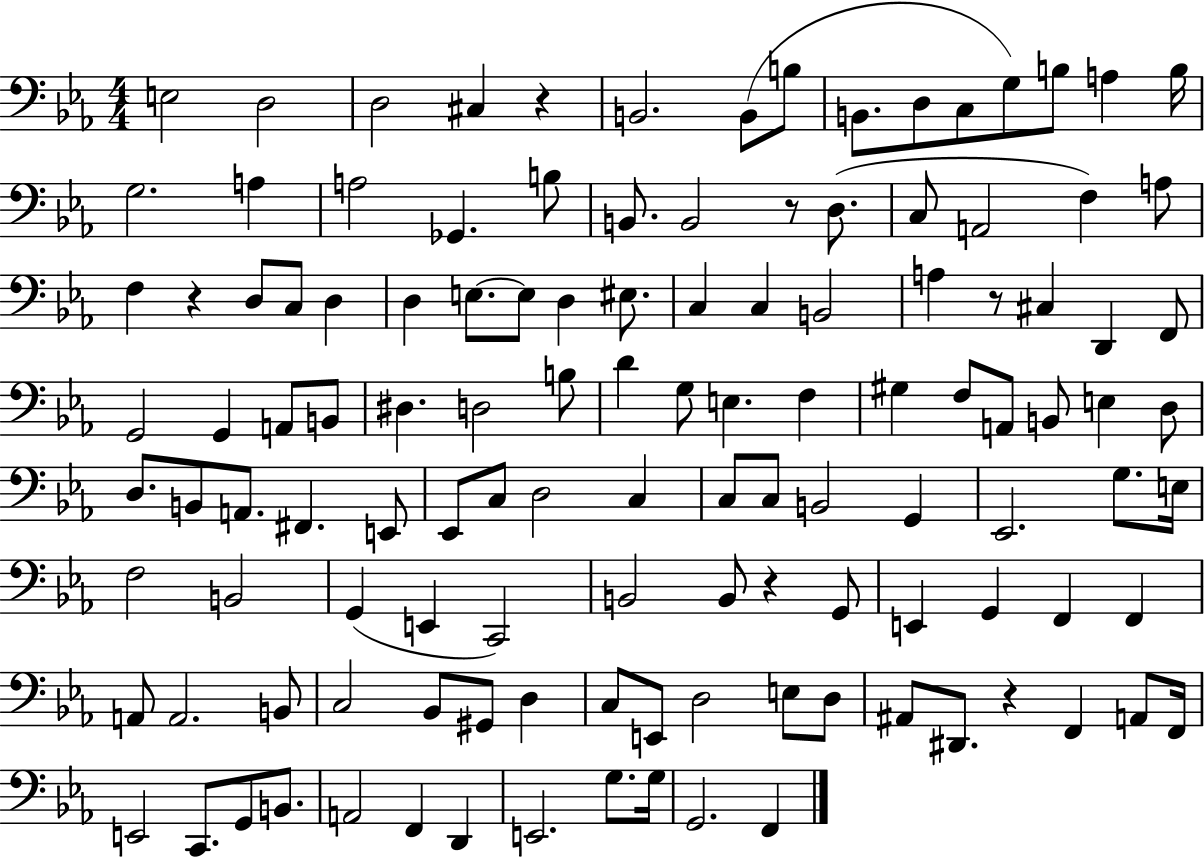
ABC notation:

X:1
T:
M:4/4
L:1/8
K:Eb clef=bass
=E,4 D,4 | D,4 ^C,2 z2 | =B,,6 (=B,, =B, | =B,,3/2 D, C, G,) =B, =A,2 =B,/2 |
G,6 =A,2 | =A,4 _G,,3 =B, | =B,,3/2 =B,,4 z (D,3/2 | C, =A,,4 F,2) =A, |
F,2 z2 D, C, D,2 | D,2 =E,3/2- =E, D,2 ^E,3/2 | C,2 C,2 =B,,4 | =A,2 z ^C,2 D,,2 F,, |
G,,4 G,,2 =A,, =B,, | ^D,3 =D,4 =B, | D2 G, =E,3 F,2 | ^G,2 F, =A,, =B,, =E,2 D, |
D,3/2 =B,, =A,,3/2 ^F,,3 =E,, | E,, C, D,4 C,2 | C, C, =B,,4 G,,2 | E,,6 G,3/2 =E,/2 |
F,4 =B,,4 | (G,,2 =E,,2 C,,4) | =B,,4 =B,, z2 G,, | =E,,2 G,,2 F,,2 F,,2 |
=A,, =A,,6 =B,, | C,4 B,, ^G,, D,2 | C, =E,, D,4 =E, D, | ^A,, ^D,,3/2 z2 F,,2 =A,, F,,/2 |
=E,,4 C,,3/2 G,, =B,,3/2 | =A,,4 F,,2 D,,2 | =E,,6 G,3/2 G,/2 | G,,6 F,,2 |]